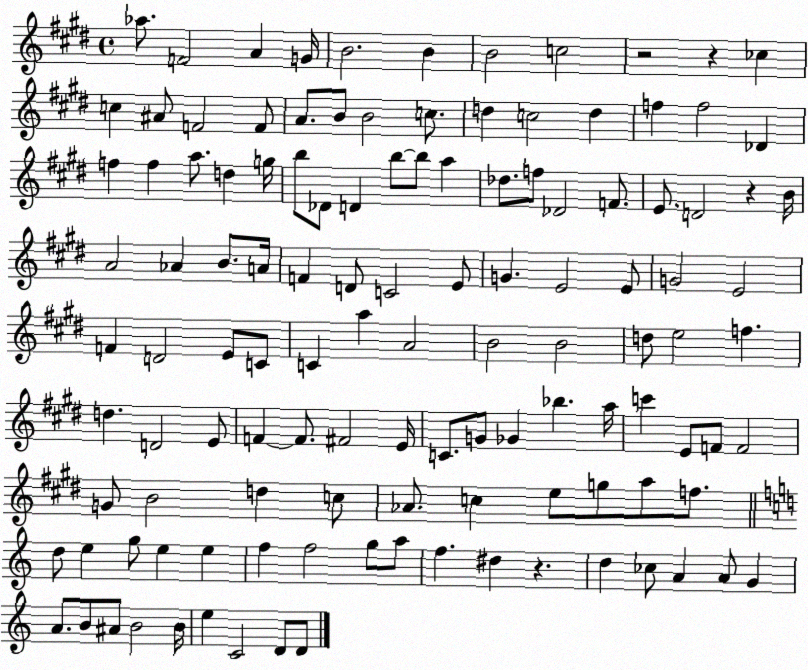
X:1
T:
M:C
L:1/8
K:E
_a3/2 =F4 =A2 =G/2 | B6 B2 | B4 =c4 | z4 z2 _c2 |
=c2 ^A =F4 =F | A3/2 B B4 =c3/2 | =d2 =c4 =d2 | =f2 =f4 _D2 |
=f2 =f2 a3/2 =d2 =g/2 | b _D =D2 b- b a2 | _d3/2 =f _D4 =F3/2 | E3/2 =D4 z2 B/2 |
A4 _A2 B3/2 =A/2 | =F2 =D =C4 E | =G3 E4 E | =G4 E4 |
=F2 =D4 E =C | =C2 a2 A4 | B4 B4 | =d e4 =f3 |
=d3 =D4 E | =F2- =F3/2 ^F4 E/2 | =C3/2 =G _G2 _b3 a/2 | =c'2 E =F =F4 |
=G B4 =d2 =c | _A3/2 =c2 e =g =a =f3/2 ||
K:C
d e2 g e2 e2 | f2 f4 g a | f3 ^d2 z3 | d2 _c A2 A G2 |
A3/2 B ^A B4 B/2 | e2 C4 D D |]